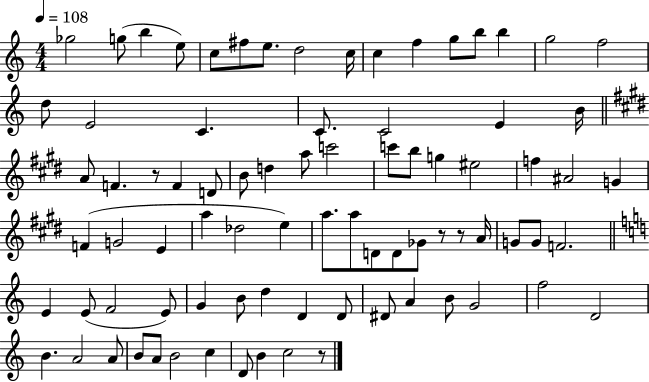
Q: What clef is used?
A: treble